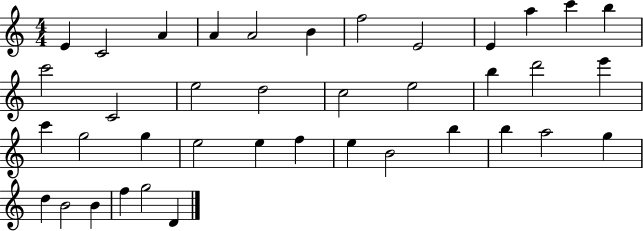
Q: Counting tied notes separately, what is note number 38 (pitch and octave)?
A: G5